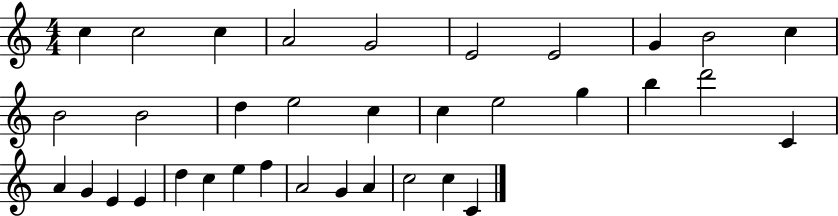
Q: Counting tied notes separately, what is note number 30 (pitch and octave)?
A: A4